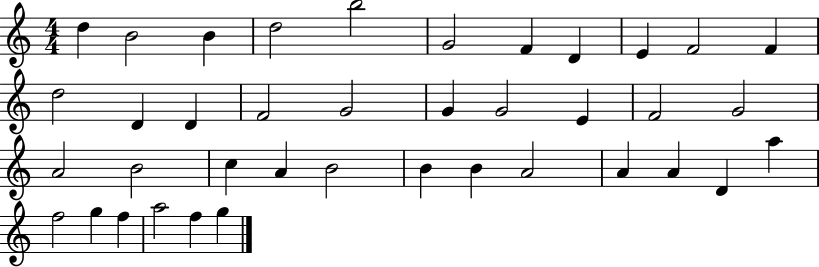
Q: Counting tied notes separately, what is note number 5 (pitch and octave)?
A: B5